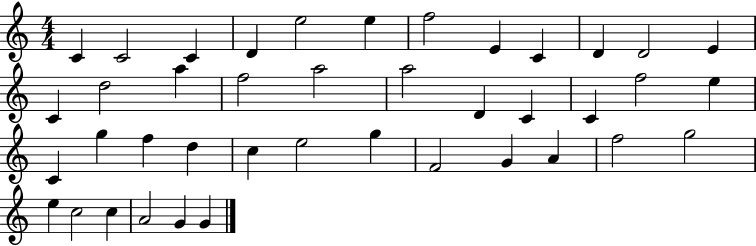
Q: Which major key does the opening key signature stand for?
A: C major